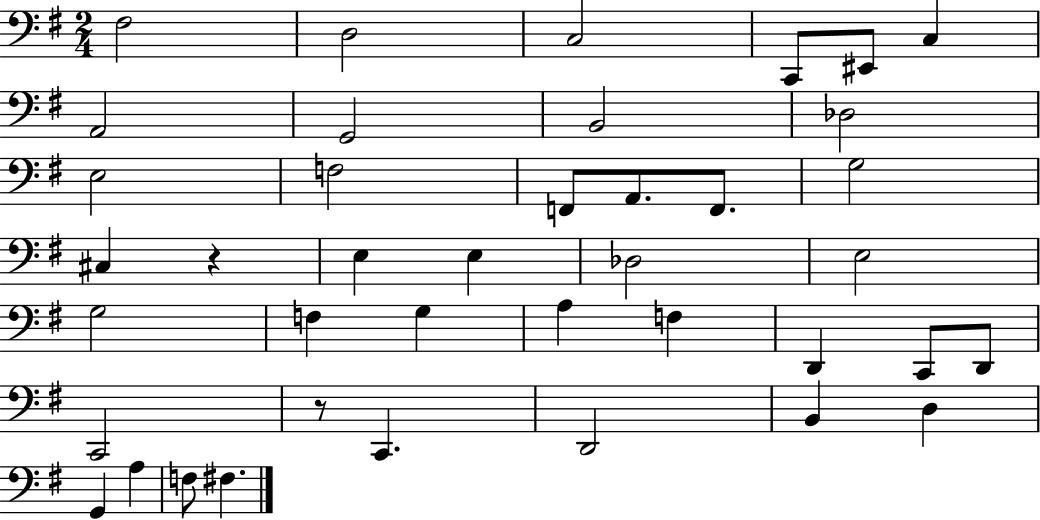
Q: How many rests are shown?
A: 2